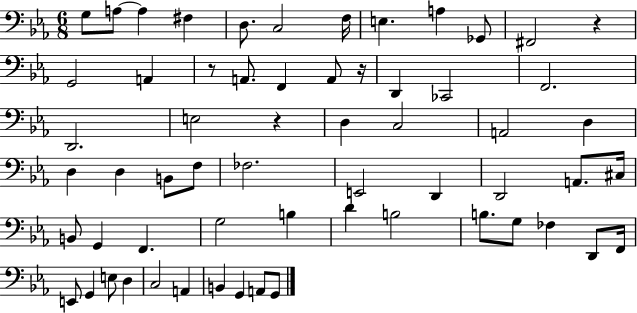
X:1
T:
M:6/8
L:1/8
K:Eb clef=bass
G, =A,- =A,2 ^F,2 | D,3/2 C,4 F,/2 | =E,3 =A,2 _G,, | ^F,,4 z2 |
G,,4 =A,,2 | z =A,,3/2 F,,2 =A,, z/2 | D,,2 _C,,4 | F,,6 |
D,,6 | =E,4 z2 | D,2 C,4 | =A,,4 D,2 |
D,2 D,2 =B,, F, | _F,6 | =E,,4 D,,2 | D,,4 =A,,3/2 ^C,/2 |
=B,, G,,2 F,,3 | G,4 =B,2 | D2 =B,4 | =B,3/2 G, _F,2 D,, =F,,/2 |
=E,, G,,2 =E, D,2 | C,4 =A,,2 | =B,,2 G,,2 =A,, G,, |]